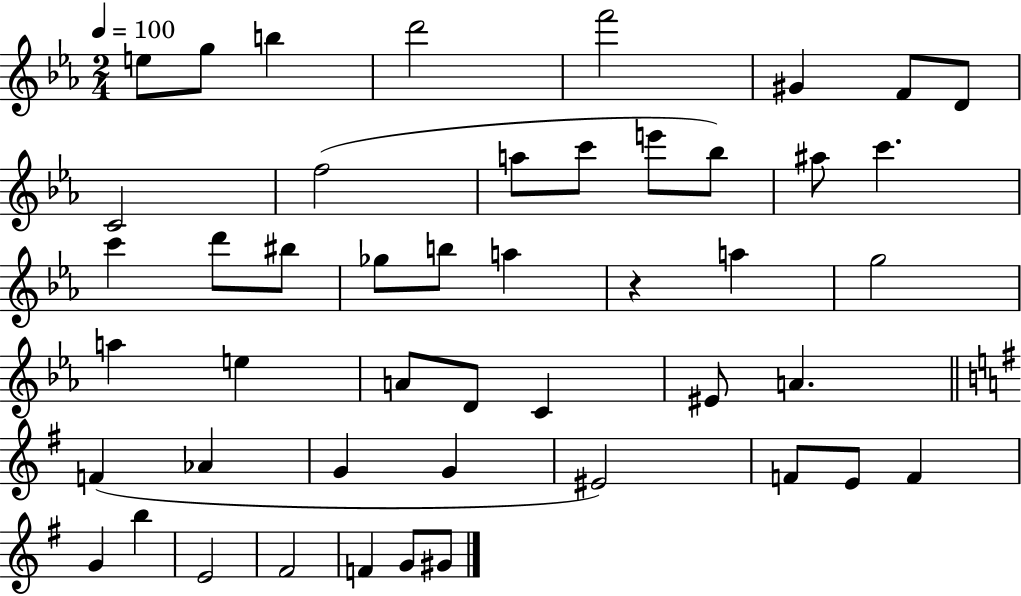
E5/e G5/e B5/q D6/h F6/h G#4/q F4/e D4/e C4/h F5/h A5/e C6/e E6/e Bb5/e A#5/e C6/q. C6/q D6/e B#5/e Gb5/e B5/e A5/q R/q A5/q G5/h A5/q E5/q A4/e D4/e C4/q E#4/e A4/q. F4/q Ab4/q G4/q G4/q E#4/h F4/e E4/e F4/q G4/q B5/q E4/h F#4/h F4/q G4/e G#4/e